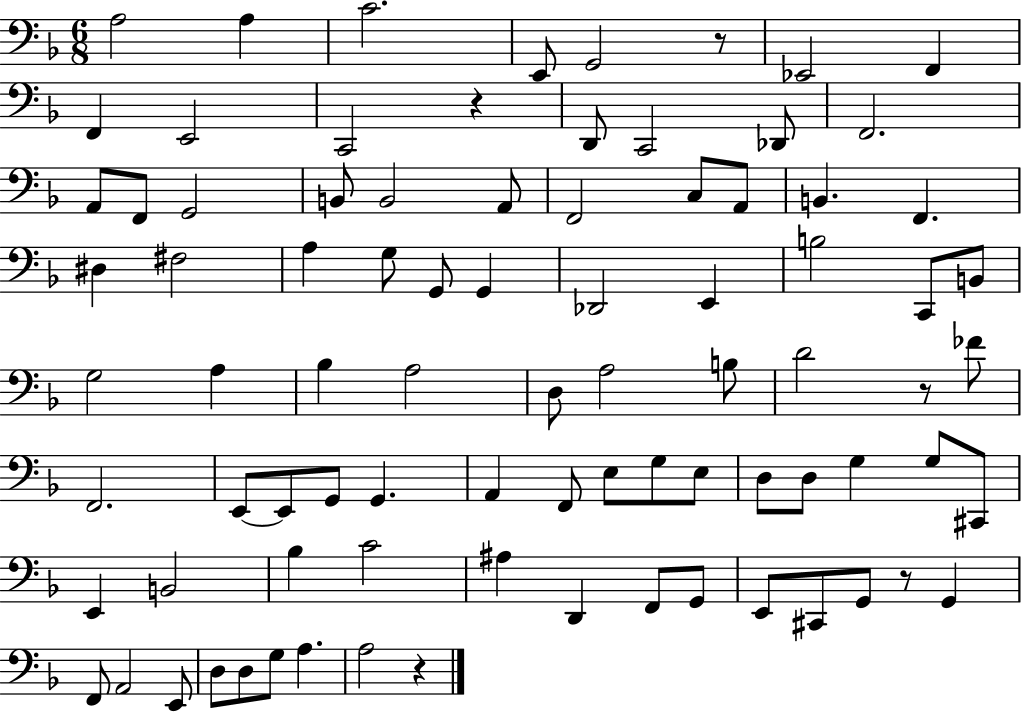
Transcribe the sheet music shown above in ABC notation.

X:1
T:
M:6/8
L:1/8
K:F clef=bass
A,4 A,2 | C6 | E,, G,,4 z | _E,,4 F,,2 |
F,,2 E,,4 | C,,4 z2 | D,, C,,4 _D,, | F,,6 |
A,, F,, G,,4 | =B,, =B,,4 A,, | F,,4 C, A,, | =B,,3 F,,3 |
^D,2 ^F,4 | A,2 G, G,, G,,2 | _D,,4 E,,2 | =B,4 C,, =B,, |
G,4 A,2 | B,2 A,4 | D, A,4 =B, | D4 z _F |
F,,6 | E,,- E,, G,, G,,3 | A,,2 F,, E, G, E, | D, D, G,2 G, ^C,, |
E,,2 =B,,4 | B,2 C4 | ^A,2 D,,2 F,, G,, | E,, ^C,, G,, z G,,2 |
F,, A,,4 E,, | D, D, G, A,3 | A,4 z2 |]